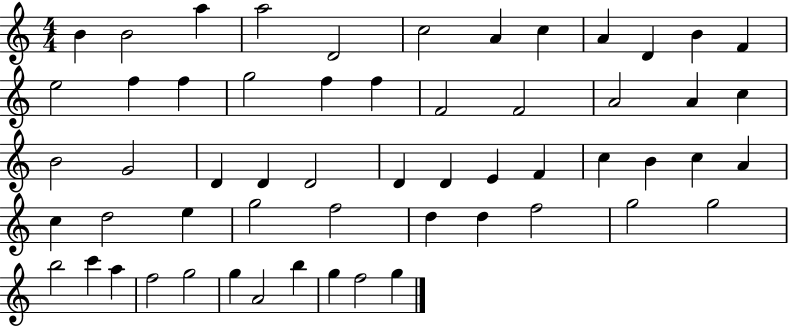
B4/q B4/h A5/q A5/h D4/h C5/h A4/q C5/q A4/q D4/q B4/q F4/q E5/h F5/q F5/q G5/h F5/q F5/q F4/h F4/h A4/h A4/q C5/q B4/h G4/h D4/q D4/q D4/h D4/q D4/q E4/q F4/q C5/q B4/q C5/q A4/q C5/q D5/h E5/q G5/h F5/h D5/q D5/q F5/h G5/h G5/h B5/h C6/q A5/q F5/h G5/h G5/q A4/h B5/q G5/q F5/h G5/q